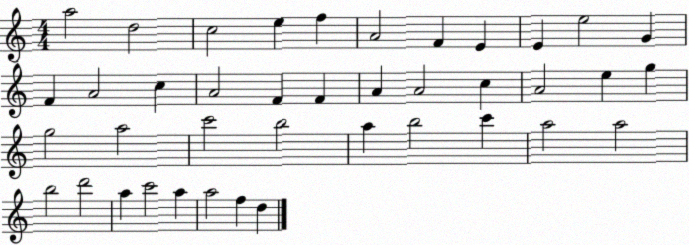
X:1
T:
M:4/4
L:1/8
K:C
a4 d4 | c4 e2 f2 | A4 F2 E2 | E2 e4 G2 |
F2 A4 c2 | A4 F2 F2 | A2 A4 c2 | A4 e2 g2 |
g4 a4 | c'4 b4 | a2 b4 c'2 | a4 a4 |
b4 d'4 | a2 c'4 a2 | a4 f2 d2 |]